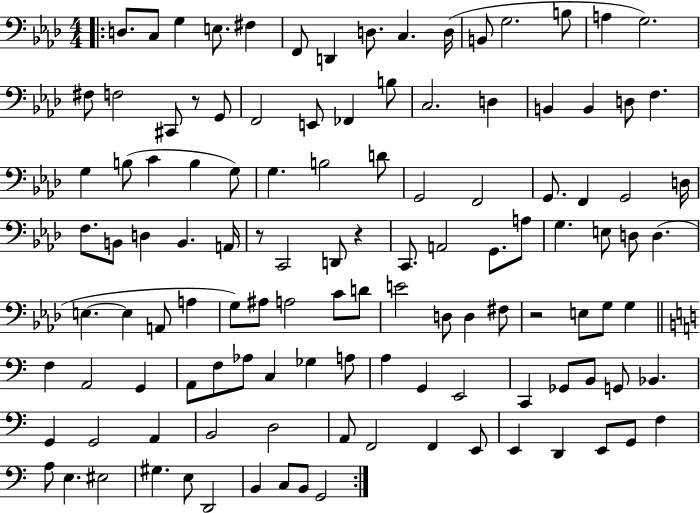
{
  \clef bass
  \numericTimeSignature
  \time 4/4
  \key aes \major
  \repeat volta 2 { \bar ".|:" d8. c8 g4 e8. fis4 | f,8 d,4 d8. c4. d16( | b,8 g2. b8 | a4 g2.) | \break fis8 f2 cis,8 r8 g,8 | f,2 e,8 fes,4 b8 | c2. d4 | b,4 b,4 d8 f4. | \break g4 b8( c'4 b4 g8) | g4. b2 d'8 | g,2 f,2 | g,8. f,4 g,2 d16 | \break f8. b,8 d4 b,4. a,16 | r8 c,2 d,8 r4 | c,8. a,2 g,8. a8 | g4. e8 d8 d4.( | \break e4.~ e4 a,8 a4 | g8) ais8 a2 c'8 d'8 | e'2 d8 d4 fis8 | r2 e8 g8 g4 | \break \bar "||" \break \key c \major f4 a,2 g,4 | a,8 f8 aes8 c4 ges4 a8 | a4 g,4 e,2 | c,4 ges,8 b,8 g,8 bes,4. | \break g,4 g,2 a,4 | b,2 d2 | a,8 f,2 f,4 e,8 | e,4 d,4 e,8 g,8 f4 | \break a8 e4. eis2 | gis4. e8 d,2 | b,4 c8 b,8 g,2 | }
}